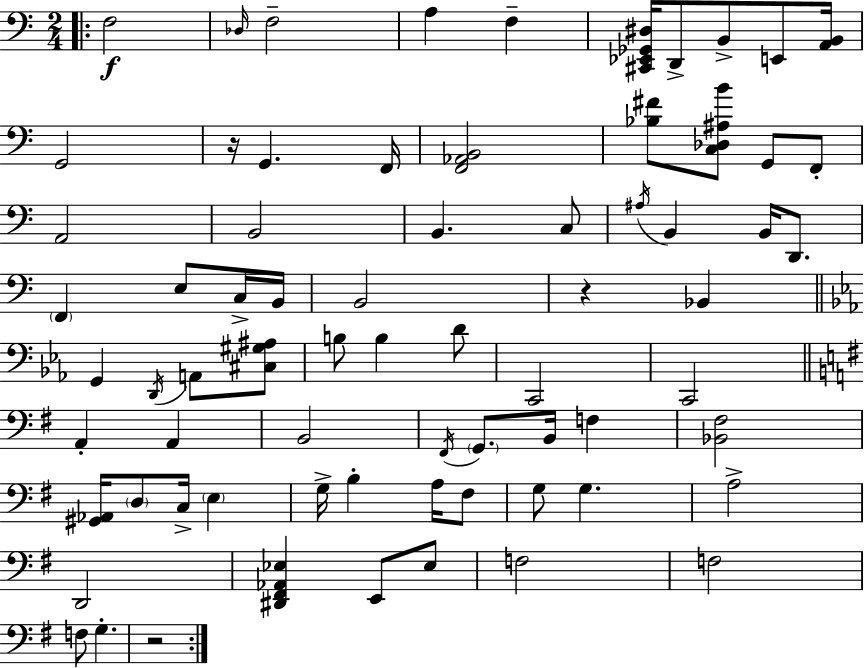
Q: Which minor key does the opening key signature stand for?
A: A minor